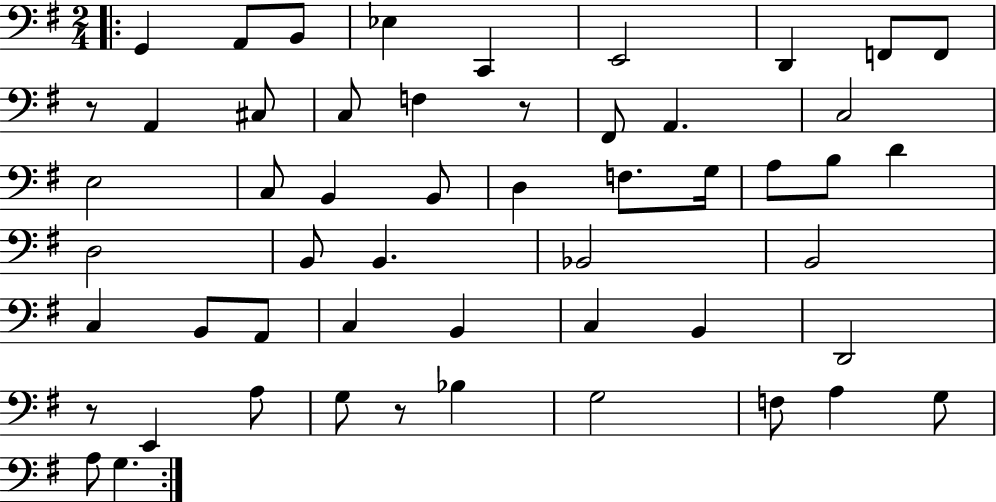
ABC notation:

X:1
T:
M:2/4
L:1/8
K:G clef=bass
|: G,,2 A,, B,, | _E,2 C,,2 | E,,4 | D,,2 =F,, =F,, |
z A,,2 ^C, | C, =F,2 z | F,, A,,3 | C,4 |
E,4 | C, B,,2 B,, | D,2 =F,3/2 G,/2 | A, B, D2 |
D,4 | B,, B,,3 | _B,,4 | B,,4 |
C,2 B,, A,, | C,2 B,,2 | C,2 B,,2 | D,,4 |
z E,,2 A, | G, z _B,2 | G,4 | =F, A,2 G, |
A, G,3 :|